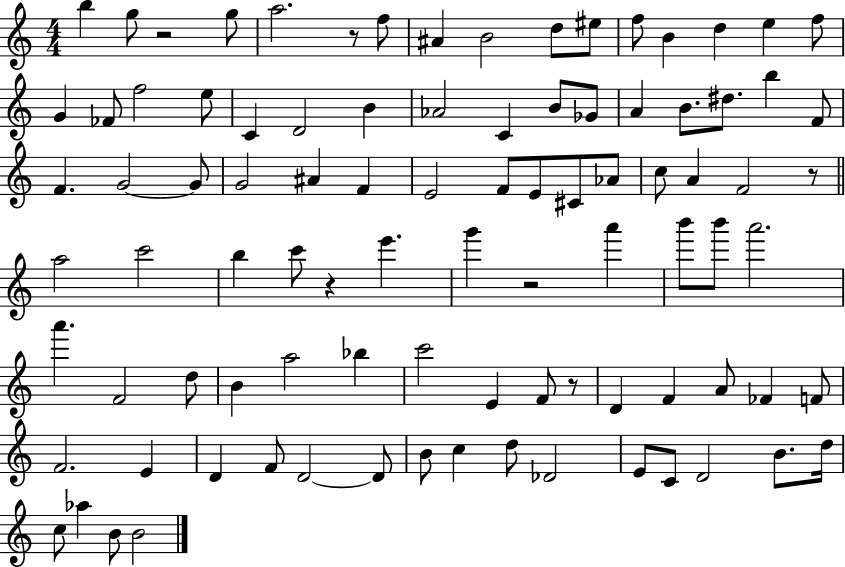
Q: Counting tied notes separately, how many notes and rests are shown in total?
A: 93